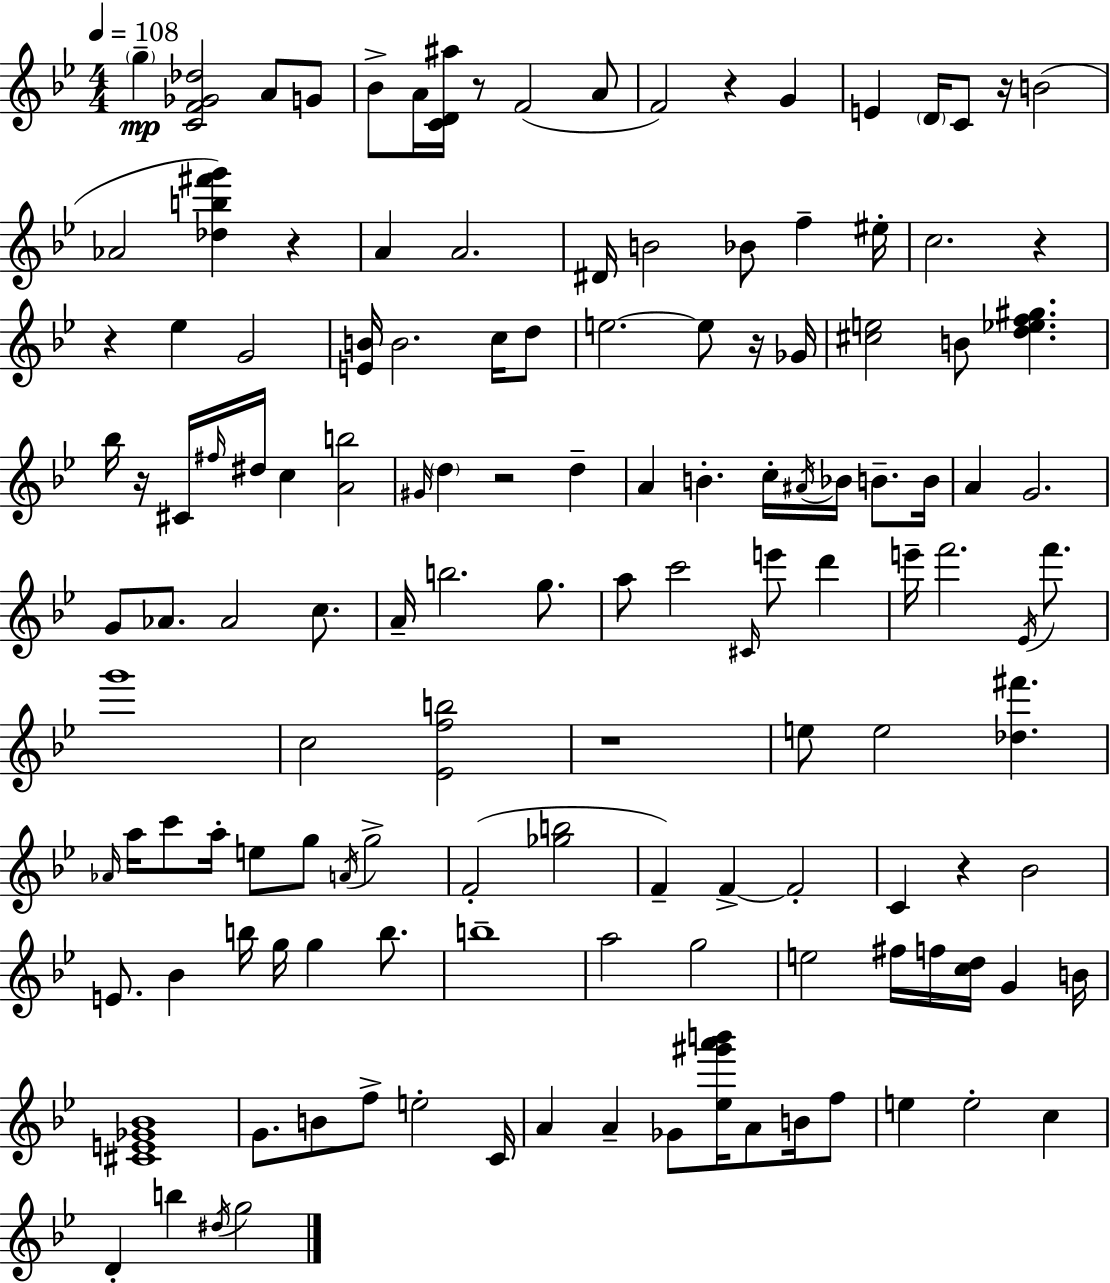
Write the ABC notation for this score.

X:1
T:
M:4/4
L:1/8
Q:1/4=108
K:Bb
!mp!!tenuto!g2 [CF_G_d]4 A =G | !accent!B A/2 [CD^a]/2 z (F4 =A | F4) z2 G2 | =E2 D/2 C z/2 (=B4 |
_A4 [_d=b^f'g']2) z2 | A2 A6 | ^D/2 =B4 _B !tenuto!f2 .^e/2 | c6 z2 |
z2 e2 G4 | [=E=B]/2 =B6 c/2 d | =e6- =e z/2 _G/2 | [^c=e]4 =B [d_ef^g]3 |
b/2 z/2 ^C/2 {^f/2} ^d/2 =c2 [A=b]4 | {^G/2} d2 z4 !tenuto!d2 | A2 .=B3 .c/2 {/^A/2} _B/2 !tenuto!=B3/2 =B/2 | A2 G6 |
G _A3/2 _A4 c3/2 | !tenuto!A/2 =b6 g3/2 | a c'4 {^C/2} =e' d'2 | !tenuto!=e'/2 f'6 {/_E/2} f'3/2 |
g'8 | c4 [Ef=b]4 | z8 | =e =e4 [_d^f']3 |
{_A/2} =a/2 c' .=a/2 =e g {/=A/2} !accent!g4 | (.F4 [_g=b]4 | !tenuto!F2) !accent!F2- .F4 | C2 z2 B4 |
=E3/2 B2 =b/2 g/2 g2 =b3/2 | !tenuto!=b8 | a4 g4 | =e4 ^f/2 =f/2 [cd]/2 G2 =B/2 |
[^C=E_GB]8 | G3/2 =B !accent!f .=e4 C/2 | A2 !tenuto!A2 _G [e^g'a'=b']/2 A =B/2 f | =e2 .=e4 c2 |
.D2 =b2 {/^d/2} g4 |]